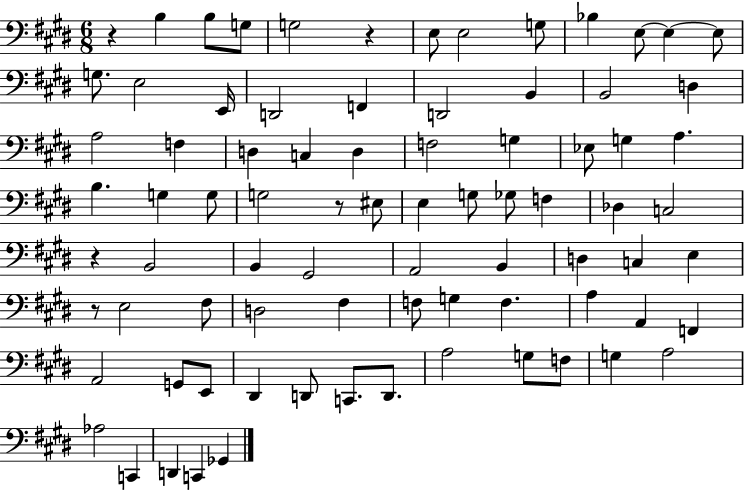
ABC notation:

X:1
T:
M:6/8
L:1/8
K:E clef=bass
z2 B,2 B, =G, | =G,4 z2 | E, E,4 =G, | _B,2 E,- E,2- E, |
=G,3/2 E,4 E,,/2 | =D,,4 =F,,2 | =D,,4 B,,2 | B,,4 =D,2 |
A,4 =F,2 | =D,2 =C,2 =D,2 | =F,4 =G,2 | _E, =G,2 A,3 |
B,3 =G,2 =G, | =G,4 z ^E, | E,2 =G, _G, =F,2 | _D,2 =C,4 |
z2 B,,4 | B,,2 G,,4 | A,,4 B,,2 | =D,2 =C,2 E,2 |
z E,4 F, | =D,4 F,2 | =F, =G,2 =F,3 | A,2 A,,2 =F,,2 |
A,,4 =G,, E,, | D,,2 =D,, =C,,3/2 =D,,3/2 | A,4 =G, =F, | =G,2 A,4 |
_A,4 =C,,2 | =D,,2 =C,,2 _G,,2 |]